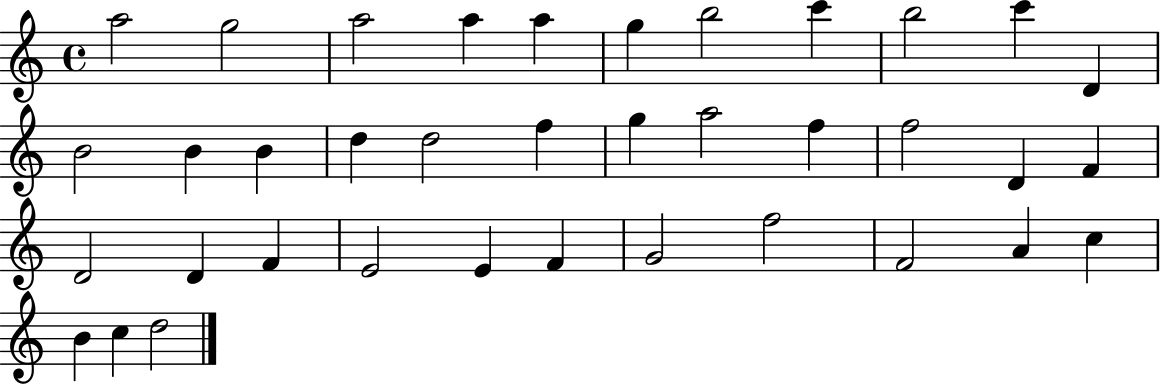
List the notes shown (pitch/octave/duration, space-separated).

A5/h G5/h A5/h A5/q A5/q G5/q B5/h C6/q B5/h C6/q D4/q B4/h B4/q B4/q D5/q D5/h F5/q G5/q A5/h F5/q F5/h D4/q F4/q D4/h D4/q F4/q E4/h E4/q F4/q G4/h F5/h F4/h A4/q C5/q B4/q C5/q D5/h